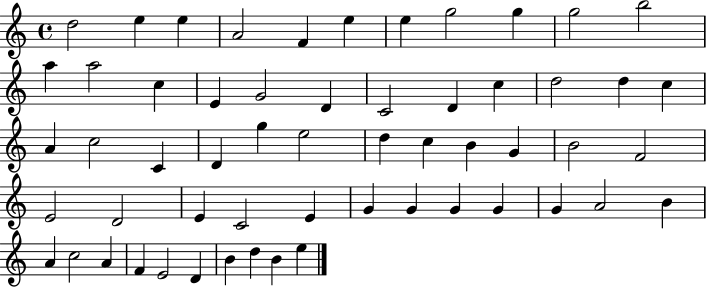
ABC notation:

X:1
T:
M:C
L:1/8
K:C
d4 e2 e2 | A4 F2 e2 | e2 g4 g2 | g4 b4 |
a2 a4 c2 | E2 G4 D2 | C4 D2 c2 | d4 d2 c2 |
A2 c4 C2 | D2 g2 e4 | d2 c2 B2 G2 | B4 F4 |
E4 D4 | E2 C4 E2 | G2 G2 G2 G2 | G2 A4 B2 |
A2 c4 A2 | F2 E4 D2 | B2 d2 B2 e2 |]